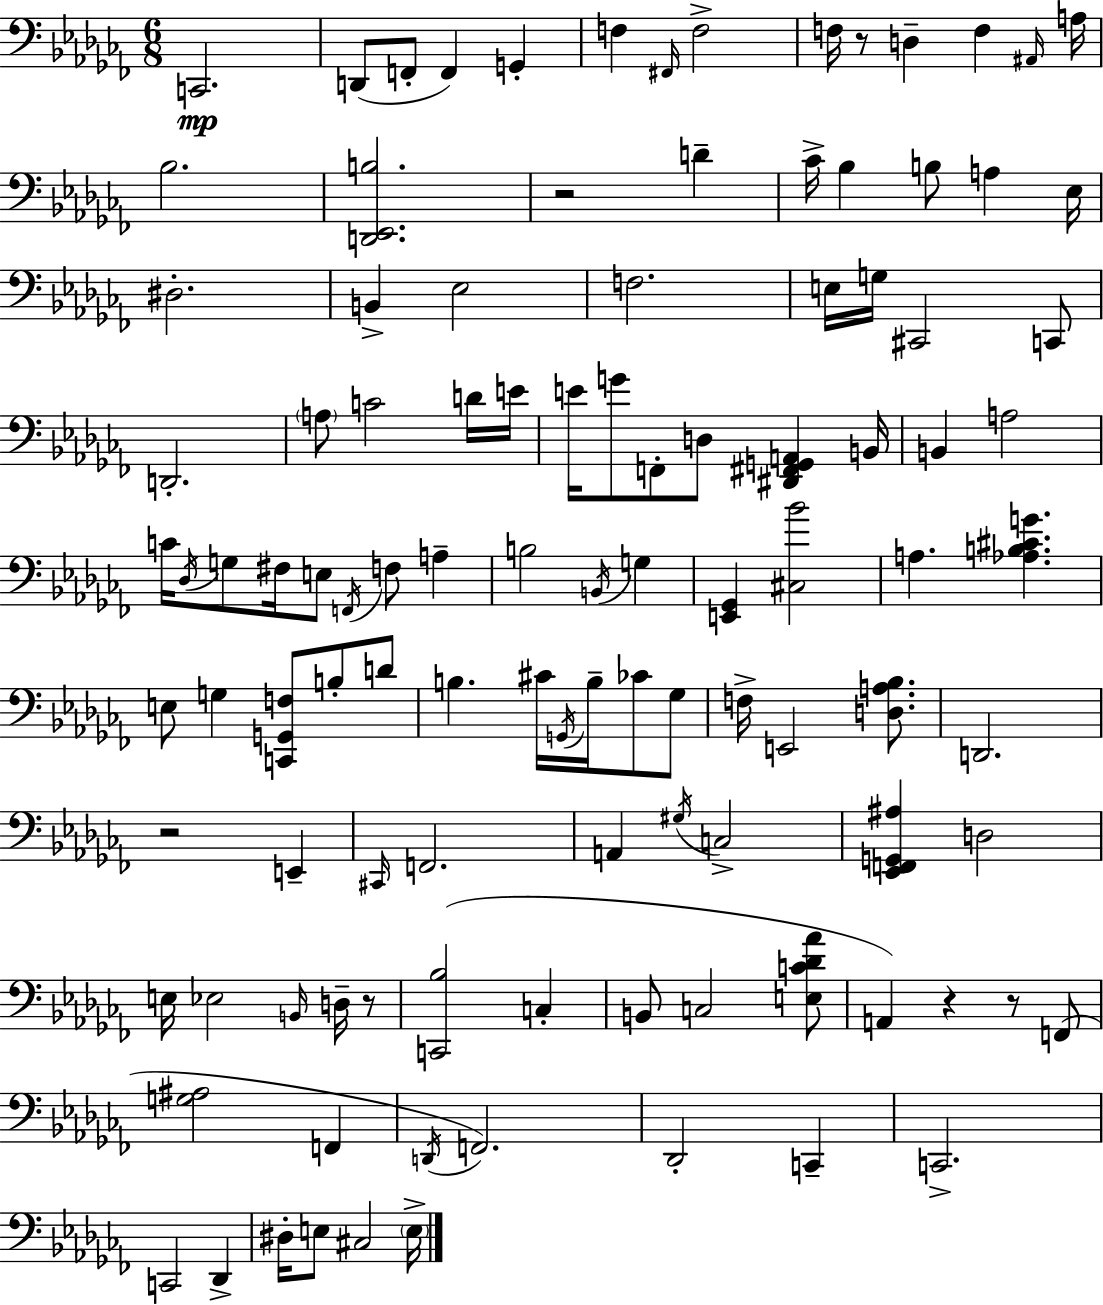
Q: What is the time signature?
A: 6/8